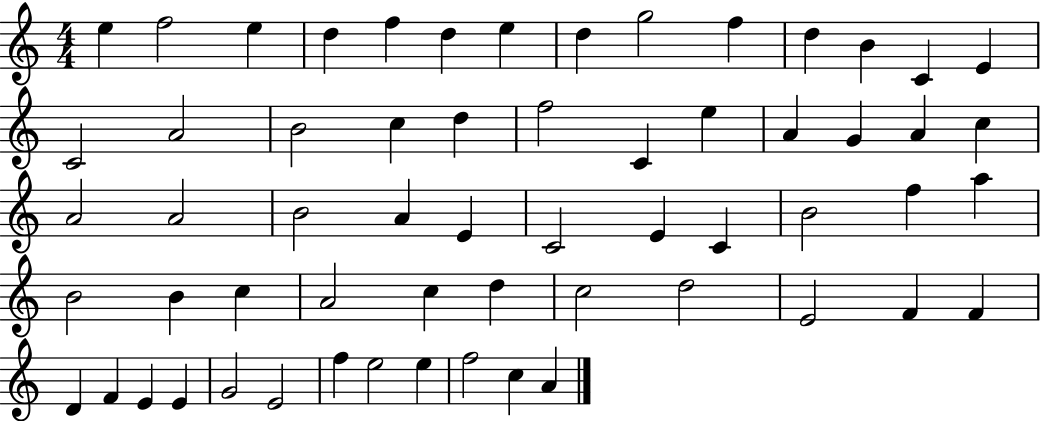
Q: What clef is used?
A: treble